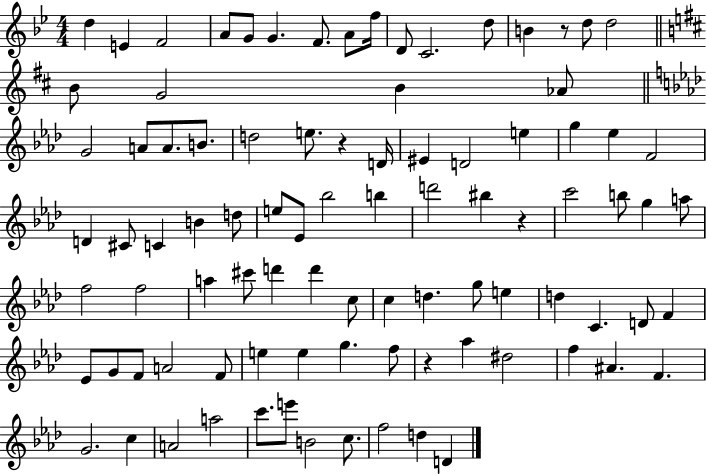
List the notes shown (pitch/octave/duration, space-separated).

D5/q E4/q F4/h A4/e G4/e G4/q. F4/e. A4/e F5/s D4/e C4/h. D5/e B4/q R/e D5/e D5/h B4/e G4/h B4/q Ab4/e G4/h A4/e A4/e. B4/e. D5/h E5/e. R/q D4/s E#4/q D4/h E5/q G5/q Eb5/q F4/h D4/q C#4/e C4/q B4/q D5/e E5/e Eb4/e Bb5/h B5/q D6/h B#5/q R/q C6/h B5/e G5/q A5/e F5/h F5/h A5/q C#6/e D6/q D6/q C5/e C5/q D5/q. G5/e E5/q D5/q C4/q. D4/e F4/q Eb4/e G4/e F4/e A4/h F4/e E5/q E5/q G5/q. F5/e R/q Ab5/q D#5/h F5/q A#4/q. F4/q. G4/h. C5/q A4/h A5/h C6/e. E6/e B4/h C5/e. F5/h D5/q D4/q